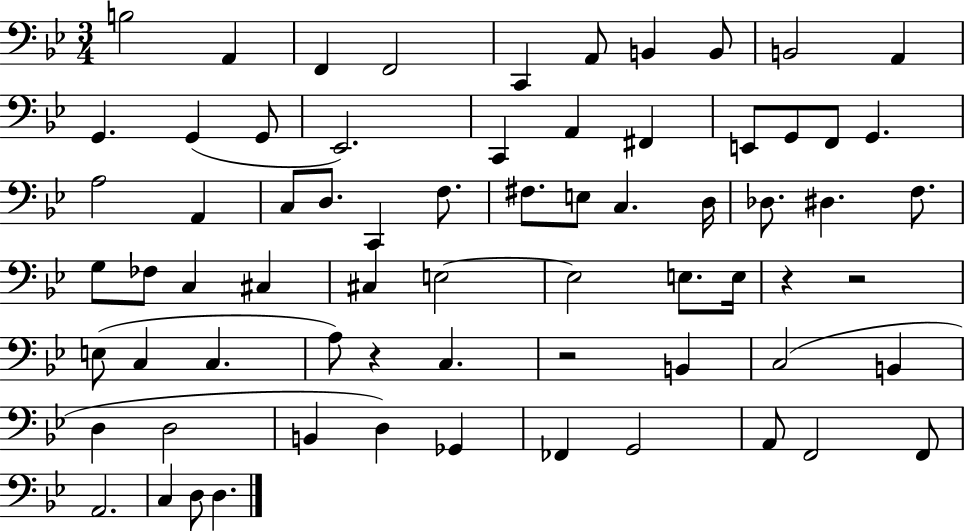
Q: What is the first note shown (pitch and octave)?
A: B3